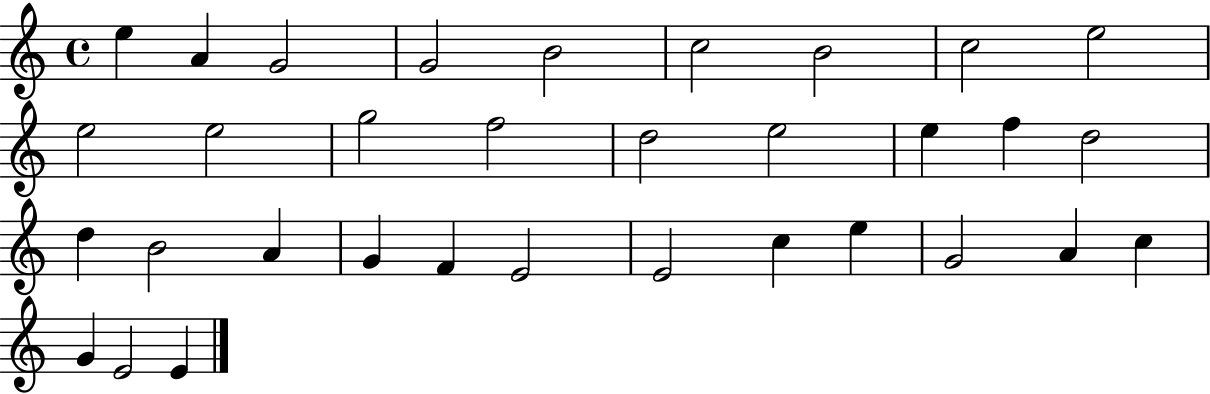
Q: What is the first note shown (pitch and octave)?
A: E5